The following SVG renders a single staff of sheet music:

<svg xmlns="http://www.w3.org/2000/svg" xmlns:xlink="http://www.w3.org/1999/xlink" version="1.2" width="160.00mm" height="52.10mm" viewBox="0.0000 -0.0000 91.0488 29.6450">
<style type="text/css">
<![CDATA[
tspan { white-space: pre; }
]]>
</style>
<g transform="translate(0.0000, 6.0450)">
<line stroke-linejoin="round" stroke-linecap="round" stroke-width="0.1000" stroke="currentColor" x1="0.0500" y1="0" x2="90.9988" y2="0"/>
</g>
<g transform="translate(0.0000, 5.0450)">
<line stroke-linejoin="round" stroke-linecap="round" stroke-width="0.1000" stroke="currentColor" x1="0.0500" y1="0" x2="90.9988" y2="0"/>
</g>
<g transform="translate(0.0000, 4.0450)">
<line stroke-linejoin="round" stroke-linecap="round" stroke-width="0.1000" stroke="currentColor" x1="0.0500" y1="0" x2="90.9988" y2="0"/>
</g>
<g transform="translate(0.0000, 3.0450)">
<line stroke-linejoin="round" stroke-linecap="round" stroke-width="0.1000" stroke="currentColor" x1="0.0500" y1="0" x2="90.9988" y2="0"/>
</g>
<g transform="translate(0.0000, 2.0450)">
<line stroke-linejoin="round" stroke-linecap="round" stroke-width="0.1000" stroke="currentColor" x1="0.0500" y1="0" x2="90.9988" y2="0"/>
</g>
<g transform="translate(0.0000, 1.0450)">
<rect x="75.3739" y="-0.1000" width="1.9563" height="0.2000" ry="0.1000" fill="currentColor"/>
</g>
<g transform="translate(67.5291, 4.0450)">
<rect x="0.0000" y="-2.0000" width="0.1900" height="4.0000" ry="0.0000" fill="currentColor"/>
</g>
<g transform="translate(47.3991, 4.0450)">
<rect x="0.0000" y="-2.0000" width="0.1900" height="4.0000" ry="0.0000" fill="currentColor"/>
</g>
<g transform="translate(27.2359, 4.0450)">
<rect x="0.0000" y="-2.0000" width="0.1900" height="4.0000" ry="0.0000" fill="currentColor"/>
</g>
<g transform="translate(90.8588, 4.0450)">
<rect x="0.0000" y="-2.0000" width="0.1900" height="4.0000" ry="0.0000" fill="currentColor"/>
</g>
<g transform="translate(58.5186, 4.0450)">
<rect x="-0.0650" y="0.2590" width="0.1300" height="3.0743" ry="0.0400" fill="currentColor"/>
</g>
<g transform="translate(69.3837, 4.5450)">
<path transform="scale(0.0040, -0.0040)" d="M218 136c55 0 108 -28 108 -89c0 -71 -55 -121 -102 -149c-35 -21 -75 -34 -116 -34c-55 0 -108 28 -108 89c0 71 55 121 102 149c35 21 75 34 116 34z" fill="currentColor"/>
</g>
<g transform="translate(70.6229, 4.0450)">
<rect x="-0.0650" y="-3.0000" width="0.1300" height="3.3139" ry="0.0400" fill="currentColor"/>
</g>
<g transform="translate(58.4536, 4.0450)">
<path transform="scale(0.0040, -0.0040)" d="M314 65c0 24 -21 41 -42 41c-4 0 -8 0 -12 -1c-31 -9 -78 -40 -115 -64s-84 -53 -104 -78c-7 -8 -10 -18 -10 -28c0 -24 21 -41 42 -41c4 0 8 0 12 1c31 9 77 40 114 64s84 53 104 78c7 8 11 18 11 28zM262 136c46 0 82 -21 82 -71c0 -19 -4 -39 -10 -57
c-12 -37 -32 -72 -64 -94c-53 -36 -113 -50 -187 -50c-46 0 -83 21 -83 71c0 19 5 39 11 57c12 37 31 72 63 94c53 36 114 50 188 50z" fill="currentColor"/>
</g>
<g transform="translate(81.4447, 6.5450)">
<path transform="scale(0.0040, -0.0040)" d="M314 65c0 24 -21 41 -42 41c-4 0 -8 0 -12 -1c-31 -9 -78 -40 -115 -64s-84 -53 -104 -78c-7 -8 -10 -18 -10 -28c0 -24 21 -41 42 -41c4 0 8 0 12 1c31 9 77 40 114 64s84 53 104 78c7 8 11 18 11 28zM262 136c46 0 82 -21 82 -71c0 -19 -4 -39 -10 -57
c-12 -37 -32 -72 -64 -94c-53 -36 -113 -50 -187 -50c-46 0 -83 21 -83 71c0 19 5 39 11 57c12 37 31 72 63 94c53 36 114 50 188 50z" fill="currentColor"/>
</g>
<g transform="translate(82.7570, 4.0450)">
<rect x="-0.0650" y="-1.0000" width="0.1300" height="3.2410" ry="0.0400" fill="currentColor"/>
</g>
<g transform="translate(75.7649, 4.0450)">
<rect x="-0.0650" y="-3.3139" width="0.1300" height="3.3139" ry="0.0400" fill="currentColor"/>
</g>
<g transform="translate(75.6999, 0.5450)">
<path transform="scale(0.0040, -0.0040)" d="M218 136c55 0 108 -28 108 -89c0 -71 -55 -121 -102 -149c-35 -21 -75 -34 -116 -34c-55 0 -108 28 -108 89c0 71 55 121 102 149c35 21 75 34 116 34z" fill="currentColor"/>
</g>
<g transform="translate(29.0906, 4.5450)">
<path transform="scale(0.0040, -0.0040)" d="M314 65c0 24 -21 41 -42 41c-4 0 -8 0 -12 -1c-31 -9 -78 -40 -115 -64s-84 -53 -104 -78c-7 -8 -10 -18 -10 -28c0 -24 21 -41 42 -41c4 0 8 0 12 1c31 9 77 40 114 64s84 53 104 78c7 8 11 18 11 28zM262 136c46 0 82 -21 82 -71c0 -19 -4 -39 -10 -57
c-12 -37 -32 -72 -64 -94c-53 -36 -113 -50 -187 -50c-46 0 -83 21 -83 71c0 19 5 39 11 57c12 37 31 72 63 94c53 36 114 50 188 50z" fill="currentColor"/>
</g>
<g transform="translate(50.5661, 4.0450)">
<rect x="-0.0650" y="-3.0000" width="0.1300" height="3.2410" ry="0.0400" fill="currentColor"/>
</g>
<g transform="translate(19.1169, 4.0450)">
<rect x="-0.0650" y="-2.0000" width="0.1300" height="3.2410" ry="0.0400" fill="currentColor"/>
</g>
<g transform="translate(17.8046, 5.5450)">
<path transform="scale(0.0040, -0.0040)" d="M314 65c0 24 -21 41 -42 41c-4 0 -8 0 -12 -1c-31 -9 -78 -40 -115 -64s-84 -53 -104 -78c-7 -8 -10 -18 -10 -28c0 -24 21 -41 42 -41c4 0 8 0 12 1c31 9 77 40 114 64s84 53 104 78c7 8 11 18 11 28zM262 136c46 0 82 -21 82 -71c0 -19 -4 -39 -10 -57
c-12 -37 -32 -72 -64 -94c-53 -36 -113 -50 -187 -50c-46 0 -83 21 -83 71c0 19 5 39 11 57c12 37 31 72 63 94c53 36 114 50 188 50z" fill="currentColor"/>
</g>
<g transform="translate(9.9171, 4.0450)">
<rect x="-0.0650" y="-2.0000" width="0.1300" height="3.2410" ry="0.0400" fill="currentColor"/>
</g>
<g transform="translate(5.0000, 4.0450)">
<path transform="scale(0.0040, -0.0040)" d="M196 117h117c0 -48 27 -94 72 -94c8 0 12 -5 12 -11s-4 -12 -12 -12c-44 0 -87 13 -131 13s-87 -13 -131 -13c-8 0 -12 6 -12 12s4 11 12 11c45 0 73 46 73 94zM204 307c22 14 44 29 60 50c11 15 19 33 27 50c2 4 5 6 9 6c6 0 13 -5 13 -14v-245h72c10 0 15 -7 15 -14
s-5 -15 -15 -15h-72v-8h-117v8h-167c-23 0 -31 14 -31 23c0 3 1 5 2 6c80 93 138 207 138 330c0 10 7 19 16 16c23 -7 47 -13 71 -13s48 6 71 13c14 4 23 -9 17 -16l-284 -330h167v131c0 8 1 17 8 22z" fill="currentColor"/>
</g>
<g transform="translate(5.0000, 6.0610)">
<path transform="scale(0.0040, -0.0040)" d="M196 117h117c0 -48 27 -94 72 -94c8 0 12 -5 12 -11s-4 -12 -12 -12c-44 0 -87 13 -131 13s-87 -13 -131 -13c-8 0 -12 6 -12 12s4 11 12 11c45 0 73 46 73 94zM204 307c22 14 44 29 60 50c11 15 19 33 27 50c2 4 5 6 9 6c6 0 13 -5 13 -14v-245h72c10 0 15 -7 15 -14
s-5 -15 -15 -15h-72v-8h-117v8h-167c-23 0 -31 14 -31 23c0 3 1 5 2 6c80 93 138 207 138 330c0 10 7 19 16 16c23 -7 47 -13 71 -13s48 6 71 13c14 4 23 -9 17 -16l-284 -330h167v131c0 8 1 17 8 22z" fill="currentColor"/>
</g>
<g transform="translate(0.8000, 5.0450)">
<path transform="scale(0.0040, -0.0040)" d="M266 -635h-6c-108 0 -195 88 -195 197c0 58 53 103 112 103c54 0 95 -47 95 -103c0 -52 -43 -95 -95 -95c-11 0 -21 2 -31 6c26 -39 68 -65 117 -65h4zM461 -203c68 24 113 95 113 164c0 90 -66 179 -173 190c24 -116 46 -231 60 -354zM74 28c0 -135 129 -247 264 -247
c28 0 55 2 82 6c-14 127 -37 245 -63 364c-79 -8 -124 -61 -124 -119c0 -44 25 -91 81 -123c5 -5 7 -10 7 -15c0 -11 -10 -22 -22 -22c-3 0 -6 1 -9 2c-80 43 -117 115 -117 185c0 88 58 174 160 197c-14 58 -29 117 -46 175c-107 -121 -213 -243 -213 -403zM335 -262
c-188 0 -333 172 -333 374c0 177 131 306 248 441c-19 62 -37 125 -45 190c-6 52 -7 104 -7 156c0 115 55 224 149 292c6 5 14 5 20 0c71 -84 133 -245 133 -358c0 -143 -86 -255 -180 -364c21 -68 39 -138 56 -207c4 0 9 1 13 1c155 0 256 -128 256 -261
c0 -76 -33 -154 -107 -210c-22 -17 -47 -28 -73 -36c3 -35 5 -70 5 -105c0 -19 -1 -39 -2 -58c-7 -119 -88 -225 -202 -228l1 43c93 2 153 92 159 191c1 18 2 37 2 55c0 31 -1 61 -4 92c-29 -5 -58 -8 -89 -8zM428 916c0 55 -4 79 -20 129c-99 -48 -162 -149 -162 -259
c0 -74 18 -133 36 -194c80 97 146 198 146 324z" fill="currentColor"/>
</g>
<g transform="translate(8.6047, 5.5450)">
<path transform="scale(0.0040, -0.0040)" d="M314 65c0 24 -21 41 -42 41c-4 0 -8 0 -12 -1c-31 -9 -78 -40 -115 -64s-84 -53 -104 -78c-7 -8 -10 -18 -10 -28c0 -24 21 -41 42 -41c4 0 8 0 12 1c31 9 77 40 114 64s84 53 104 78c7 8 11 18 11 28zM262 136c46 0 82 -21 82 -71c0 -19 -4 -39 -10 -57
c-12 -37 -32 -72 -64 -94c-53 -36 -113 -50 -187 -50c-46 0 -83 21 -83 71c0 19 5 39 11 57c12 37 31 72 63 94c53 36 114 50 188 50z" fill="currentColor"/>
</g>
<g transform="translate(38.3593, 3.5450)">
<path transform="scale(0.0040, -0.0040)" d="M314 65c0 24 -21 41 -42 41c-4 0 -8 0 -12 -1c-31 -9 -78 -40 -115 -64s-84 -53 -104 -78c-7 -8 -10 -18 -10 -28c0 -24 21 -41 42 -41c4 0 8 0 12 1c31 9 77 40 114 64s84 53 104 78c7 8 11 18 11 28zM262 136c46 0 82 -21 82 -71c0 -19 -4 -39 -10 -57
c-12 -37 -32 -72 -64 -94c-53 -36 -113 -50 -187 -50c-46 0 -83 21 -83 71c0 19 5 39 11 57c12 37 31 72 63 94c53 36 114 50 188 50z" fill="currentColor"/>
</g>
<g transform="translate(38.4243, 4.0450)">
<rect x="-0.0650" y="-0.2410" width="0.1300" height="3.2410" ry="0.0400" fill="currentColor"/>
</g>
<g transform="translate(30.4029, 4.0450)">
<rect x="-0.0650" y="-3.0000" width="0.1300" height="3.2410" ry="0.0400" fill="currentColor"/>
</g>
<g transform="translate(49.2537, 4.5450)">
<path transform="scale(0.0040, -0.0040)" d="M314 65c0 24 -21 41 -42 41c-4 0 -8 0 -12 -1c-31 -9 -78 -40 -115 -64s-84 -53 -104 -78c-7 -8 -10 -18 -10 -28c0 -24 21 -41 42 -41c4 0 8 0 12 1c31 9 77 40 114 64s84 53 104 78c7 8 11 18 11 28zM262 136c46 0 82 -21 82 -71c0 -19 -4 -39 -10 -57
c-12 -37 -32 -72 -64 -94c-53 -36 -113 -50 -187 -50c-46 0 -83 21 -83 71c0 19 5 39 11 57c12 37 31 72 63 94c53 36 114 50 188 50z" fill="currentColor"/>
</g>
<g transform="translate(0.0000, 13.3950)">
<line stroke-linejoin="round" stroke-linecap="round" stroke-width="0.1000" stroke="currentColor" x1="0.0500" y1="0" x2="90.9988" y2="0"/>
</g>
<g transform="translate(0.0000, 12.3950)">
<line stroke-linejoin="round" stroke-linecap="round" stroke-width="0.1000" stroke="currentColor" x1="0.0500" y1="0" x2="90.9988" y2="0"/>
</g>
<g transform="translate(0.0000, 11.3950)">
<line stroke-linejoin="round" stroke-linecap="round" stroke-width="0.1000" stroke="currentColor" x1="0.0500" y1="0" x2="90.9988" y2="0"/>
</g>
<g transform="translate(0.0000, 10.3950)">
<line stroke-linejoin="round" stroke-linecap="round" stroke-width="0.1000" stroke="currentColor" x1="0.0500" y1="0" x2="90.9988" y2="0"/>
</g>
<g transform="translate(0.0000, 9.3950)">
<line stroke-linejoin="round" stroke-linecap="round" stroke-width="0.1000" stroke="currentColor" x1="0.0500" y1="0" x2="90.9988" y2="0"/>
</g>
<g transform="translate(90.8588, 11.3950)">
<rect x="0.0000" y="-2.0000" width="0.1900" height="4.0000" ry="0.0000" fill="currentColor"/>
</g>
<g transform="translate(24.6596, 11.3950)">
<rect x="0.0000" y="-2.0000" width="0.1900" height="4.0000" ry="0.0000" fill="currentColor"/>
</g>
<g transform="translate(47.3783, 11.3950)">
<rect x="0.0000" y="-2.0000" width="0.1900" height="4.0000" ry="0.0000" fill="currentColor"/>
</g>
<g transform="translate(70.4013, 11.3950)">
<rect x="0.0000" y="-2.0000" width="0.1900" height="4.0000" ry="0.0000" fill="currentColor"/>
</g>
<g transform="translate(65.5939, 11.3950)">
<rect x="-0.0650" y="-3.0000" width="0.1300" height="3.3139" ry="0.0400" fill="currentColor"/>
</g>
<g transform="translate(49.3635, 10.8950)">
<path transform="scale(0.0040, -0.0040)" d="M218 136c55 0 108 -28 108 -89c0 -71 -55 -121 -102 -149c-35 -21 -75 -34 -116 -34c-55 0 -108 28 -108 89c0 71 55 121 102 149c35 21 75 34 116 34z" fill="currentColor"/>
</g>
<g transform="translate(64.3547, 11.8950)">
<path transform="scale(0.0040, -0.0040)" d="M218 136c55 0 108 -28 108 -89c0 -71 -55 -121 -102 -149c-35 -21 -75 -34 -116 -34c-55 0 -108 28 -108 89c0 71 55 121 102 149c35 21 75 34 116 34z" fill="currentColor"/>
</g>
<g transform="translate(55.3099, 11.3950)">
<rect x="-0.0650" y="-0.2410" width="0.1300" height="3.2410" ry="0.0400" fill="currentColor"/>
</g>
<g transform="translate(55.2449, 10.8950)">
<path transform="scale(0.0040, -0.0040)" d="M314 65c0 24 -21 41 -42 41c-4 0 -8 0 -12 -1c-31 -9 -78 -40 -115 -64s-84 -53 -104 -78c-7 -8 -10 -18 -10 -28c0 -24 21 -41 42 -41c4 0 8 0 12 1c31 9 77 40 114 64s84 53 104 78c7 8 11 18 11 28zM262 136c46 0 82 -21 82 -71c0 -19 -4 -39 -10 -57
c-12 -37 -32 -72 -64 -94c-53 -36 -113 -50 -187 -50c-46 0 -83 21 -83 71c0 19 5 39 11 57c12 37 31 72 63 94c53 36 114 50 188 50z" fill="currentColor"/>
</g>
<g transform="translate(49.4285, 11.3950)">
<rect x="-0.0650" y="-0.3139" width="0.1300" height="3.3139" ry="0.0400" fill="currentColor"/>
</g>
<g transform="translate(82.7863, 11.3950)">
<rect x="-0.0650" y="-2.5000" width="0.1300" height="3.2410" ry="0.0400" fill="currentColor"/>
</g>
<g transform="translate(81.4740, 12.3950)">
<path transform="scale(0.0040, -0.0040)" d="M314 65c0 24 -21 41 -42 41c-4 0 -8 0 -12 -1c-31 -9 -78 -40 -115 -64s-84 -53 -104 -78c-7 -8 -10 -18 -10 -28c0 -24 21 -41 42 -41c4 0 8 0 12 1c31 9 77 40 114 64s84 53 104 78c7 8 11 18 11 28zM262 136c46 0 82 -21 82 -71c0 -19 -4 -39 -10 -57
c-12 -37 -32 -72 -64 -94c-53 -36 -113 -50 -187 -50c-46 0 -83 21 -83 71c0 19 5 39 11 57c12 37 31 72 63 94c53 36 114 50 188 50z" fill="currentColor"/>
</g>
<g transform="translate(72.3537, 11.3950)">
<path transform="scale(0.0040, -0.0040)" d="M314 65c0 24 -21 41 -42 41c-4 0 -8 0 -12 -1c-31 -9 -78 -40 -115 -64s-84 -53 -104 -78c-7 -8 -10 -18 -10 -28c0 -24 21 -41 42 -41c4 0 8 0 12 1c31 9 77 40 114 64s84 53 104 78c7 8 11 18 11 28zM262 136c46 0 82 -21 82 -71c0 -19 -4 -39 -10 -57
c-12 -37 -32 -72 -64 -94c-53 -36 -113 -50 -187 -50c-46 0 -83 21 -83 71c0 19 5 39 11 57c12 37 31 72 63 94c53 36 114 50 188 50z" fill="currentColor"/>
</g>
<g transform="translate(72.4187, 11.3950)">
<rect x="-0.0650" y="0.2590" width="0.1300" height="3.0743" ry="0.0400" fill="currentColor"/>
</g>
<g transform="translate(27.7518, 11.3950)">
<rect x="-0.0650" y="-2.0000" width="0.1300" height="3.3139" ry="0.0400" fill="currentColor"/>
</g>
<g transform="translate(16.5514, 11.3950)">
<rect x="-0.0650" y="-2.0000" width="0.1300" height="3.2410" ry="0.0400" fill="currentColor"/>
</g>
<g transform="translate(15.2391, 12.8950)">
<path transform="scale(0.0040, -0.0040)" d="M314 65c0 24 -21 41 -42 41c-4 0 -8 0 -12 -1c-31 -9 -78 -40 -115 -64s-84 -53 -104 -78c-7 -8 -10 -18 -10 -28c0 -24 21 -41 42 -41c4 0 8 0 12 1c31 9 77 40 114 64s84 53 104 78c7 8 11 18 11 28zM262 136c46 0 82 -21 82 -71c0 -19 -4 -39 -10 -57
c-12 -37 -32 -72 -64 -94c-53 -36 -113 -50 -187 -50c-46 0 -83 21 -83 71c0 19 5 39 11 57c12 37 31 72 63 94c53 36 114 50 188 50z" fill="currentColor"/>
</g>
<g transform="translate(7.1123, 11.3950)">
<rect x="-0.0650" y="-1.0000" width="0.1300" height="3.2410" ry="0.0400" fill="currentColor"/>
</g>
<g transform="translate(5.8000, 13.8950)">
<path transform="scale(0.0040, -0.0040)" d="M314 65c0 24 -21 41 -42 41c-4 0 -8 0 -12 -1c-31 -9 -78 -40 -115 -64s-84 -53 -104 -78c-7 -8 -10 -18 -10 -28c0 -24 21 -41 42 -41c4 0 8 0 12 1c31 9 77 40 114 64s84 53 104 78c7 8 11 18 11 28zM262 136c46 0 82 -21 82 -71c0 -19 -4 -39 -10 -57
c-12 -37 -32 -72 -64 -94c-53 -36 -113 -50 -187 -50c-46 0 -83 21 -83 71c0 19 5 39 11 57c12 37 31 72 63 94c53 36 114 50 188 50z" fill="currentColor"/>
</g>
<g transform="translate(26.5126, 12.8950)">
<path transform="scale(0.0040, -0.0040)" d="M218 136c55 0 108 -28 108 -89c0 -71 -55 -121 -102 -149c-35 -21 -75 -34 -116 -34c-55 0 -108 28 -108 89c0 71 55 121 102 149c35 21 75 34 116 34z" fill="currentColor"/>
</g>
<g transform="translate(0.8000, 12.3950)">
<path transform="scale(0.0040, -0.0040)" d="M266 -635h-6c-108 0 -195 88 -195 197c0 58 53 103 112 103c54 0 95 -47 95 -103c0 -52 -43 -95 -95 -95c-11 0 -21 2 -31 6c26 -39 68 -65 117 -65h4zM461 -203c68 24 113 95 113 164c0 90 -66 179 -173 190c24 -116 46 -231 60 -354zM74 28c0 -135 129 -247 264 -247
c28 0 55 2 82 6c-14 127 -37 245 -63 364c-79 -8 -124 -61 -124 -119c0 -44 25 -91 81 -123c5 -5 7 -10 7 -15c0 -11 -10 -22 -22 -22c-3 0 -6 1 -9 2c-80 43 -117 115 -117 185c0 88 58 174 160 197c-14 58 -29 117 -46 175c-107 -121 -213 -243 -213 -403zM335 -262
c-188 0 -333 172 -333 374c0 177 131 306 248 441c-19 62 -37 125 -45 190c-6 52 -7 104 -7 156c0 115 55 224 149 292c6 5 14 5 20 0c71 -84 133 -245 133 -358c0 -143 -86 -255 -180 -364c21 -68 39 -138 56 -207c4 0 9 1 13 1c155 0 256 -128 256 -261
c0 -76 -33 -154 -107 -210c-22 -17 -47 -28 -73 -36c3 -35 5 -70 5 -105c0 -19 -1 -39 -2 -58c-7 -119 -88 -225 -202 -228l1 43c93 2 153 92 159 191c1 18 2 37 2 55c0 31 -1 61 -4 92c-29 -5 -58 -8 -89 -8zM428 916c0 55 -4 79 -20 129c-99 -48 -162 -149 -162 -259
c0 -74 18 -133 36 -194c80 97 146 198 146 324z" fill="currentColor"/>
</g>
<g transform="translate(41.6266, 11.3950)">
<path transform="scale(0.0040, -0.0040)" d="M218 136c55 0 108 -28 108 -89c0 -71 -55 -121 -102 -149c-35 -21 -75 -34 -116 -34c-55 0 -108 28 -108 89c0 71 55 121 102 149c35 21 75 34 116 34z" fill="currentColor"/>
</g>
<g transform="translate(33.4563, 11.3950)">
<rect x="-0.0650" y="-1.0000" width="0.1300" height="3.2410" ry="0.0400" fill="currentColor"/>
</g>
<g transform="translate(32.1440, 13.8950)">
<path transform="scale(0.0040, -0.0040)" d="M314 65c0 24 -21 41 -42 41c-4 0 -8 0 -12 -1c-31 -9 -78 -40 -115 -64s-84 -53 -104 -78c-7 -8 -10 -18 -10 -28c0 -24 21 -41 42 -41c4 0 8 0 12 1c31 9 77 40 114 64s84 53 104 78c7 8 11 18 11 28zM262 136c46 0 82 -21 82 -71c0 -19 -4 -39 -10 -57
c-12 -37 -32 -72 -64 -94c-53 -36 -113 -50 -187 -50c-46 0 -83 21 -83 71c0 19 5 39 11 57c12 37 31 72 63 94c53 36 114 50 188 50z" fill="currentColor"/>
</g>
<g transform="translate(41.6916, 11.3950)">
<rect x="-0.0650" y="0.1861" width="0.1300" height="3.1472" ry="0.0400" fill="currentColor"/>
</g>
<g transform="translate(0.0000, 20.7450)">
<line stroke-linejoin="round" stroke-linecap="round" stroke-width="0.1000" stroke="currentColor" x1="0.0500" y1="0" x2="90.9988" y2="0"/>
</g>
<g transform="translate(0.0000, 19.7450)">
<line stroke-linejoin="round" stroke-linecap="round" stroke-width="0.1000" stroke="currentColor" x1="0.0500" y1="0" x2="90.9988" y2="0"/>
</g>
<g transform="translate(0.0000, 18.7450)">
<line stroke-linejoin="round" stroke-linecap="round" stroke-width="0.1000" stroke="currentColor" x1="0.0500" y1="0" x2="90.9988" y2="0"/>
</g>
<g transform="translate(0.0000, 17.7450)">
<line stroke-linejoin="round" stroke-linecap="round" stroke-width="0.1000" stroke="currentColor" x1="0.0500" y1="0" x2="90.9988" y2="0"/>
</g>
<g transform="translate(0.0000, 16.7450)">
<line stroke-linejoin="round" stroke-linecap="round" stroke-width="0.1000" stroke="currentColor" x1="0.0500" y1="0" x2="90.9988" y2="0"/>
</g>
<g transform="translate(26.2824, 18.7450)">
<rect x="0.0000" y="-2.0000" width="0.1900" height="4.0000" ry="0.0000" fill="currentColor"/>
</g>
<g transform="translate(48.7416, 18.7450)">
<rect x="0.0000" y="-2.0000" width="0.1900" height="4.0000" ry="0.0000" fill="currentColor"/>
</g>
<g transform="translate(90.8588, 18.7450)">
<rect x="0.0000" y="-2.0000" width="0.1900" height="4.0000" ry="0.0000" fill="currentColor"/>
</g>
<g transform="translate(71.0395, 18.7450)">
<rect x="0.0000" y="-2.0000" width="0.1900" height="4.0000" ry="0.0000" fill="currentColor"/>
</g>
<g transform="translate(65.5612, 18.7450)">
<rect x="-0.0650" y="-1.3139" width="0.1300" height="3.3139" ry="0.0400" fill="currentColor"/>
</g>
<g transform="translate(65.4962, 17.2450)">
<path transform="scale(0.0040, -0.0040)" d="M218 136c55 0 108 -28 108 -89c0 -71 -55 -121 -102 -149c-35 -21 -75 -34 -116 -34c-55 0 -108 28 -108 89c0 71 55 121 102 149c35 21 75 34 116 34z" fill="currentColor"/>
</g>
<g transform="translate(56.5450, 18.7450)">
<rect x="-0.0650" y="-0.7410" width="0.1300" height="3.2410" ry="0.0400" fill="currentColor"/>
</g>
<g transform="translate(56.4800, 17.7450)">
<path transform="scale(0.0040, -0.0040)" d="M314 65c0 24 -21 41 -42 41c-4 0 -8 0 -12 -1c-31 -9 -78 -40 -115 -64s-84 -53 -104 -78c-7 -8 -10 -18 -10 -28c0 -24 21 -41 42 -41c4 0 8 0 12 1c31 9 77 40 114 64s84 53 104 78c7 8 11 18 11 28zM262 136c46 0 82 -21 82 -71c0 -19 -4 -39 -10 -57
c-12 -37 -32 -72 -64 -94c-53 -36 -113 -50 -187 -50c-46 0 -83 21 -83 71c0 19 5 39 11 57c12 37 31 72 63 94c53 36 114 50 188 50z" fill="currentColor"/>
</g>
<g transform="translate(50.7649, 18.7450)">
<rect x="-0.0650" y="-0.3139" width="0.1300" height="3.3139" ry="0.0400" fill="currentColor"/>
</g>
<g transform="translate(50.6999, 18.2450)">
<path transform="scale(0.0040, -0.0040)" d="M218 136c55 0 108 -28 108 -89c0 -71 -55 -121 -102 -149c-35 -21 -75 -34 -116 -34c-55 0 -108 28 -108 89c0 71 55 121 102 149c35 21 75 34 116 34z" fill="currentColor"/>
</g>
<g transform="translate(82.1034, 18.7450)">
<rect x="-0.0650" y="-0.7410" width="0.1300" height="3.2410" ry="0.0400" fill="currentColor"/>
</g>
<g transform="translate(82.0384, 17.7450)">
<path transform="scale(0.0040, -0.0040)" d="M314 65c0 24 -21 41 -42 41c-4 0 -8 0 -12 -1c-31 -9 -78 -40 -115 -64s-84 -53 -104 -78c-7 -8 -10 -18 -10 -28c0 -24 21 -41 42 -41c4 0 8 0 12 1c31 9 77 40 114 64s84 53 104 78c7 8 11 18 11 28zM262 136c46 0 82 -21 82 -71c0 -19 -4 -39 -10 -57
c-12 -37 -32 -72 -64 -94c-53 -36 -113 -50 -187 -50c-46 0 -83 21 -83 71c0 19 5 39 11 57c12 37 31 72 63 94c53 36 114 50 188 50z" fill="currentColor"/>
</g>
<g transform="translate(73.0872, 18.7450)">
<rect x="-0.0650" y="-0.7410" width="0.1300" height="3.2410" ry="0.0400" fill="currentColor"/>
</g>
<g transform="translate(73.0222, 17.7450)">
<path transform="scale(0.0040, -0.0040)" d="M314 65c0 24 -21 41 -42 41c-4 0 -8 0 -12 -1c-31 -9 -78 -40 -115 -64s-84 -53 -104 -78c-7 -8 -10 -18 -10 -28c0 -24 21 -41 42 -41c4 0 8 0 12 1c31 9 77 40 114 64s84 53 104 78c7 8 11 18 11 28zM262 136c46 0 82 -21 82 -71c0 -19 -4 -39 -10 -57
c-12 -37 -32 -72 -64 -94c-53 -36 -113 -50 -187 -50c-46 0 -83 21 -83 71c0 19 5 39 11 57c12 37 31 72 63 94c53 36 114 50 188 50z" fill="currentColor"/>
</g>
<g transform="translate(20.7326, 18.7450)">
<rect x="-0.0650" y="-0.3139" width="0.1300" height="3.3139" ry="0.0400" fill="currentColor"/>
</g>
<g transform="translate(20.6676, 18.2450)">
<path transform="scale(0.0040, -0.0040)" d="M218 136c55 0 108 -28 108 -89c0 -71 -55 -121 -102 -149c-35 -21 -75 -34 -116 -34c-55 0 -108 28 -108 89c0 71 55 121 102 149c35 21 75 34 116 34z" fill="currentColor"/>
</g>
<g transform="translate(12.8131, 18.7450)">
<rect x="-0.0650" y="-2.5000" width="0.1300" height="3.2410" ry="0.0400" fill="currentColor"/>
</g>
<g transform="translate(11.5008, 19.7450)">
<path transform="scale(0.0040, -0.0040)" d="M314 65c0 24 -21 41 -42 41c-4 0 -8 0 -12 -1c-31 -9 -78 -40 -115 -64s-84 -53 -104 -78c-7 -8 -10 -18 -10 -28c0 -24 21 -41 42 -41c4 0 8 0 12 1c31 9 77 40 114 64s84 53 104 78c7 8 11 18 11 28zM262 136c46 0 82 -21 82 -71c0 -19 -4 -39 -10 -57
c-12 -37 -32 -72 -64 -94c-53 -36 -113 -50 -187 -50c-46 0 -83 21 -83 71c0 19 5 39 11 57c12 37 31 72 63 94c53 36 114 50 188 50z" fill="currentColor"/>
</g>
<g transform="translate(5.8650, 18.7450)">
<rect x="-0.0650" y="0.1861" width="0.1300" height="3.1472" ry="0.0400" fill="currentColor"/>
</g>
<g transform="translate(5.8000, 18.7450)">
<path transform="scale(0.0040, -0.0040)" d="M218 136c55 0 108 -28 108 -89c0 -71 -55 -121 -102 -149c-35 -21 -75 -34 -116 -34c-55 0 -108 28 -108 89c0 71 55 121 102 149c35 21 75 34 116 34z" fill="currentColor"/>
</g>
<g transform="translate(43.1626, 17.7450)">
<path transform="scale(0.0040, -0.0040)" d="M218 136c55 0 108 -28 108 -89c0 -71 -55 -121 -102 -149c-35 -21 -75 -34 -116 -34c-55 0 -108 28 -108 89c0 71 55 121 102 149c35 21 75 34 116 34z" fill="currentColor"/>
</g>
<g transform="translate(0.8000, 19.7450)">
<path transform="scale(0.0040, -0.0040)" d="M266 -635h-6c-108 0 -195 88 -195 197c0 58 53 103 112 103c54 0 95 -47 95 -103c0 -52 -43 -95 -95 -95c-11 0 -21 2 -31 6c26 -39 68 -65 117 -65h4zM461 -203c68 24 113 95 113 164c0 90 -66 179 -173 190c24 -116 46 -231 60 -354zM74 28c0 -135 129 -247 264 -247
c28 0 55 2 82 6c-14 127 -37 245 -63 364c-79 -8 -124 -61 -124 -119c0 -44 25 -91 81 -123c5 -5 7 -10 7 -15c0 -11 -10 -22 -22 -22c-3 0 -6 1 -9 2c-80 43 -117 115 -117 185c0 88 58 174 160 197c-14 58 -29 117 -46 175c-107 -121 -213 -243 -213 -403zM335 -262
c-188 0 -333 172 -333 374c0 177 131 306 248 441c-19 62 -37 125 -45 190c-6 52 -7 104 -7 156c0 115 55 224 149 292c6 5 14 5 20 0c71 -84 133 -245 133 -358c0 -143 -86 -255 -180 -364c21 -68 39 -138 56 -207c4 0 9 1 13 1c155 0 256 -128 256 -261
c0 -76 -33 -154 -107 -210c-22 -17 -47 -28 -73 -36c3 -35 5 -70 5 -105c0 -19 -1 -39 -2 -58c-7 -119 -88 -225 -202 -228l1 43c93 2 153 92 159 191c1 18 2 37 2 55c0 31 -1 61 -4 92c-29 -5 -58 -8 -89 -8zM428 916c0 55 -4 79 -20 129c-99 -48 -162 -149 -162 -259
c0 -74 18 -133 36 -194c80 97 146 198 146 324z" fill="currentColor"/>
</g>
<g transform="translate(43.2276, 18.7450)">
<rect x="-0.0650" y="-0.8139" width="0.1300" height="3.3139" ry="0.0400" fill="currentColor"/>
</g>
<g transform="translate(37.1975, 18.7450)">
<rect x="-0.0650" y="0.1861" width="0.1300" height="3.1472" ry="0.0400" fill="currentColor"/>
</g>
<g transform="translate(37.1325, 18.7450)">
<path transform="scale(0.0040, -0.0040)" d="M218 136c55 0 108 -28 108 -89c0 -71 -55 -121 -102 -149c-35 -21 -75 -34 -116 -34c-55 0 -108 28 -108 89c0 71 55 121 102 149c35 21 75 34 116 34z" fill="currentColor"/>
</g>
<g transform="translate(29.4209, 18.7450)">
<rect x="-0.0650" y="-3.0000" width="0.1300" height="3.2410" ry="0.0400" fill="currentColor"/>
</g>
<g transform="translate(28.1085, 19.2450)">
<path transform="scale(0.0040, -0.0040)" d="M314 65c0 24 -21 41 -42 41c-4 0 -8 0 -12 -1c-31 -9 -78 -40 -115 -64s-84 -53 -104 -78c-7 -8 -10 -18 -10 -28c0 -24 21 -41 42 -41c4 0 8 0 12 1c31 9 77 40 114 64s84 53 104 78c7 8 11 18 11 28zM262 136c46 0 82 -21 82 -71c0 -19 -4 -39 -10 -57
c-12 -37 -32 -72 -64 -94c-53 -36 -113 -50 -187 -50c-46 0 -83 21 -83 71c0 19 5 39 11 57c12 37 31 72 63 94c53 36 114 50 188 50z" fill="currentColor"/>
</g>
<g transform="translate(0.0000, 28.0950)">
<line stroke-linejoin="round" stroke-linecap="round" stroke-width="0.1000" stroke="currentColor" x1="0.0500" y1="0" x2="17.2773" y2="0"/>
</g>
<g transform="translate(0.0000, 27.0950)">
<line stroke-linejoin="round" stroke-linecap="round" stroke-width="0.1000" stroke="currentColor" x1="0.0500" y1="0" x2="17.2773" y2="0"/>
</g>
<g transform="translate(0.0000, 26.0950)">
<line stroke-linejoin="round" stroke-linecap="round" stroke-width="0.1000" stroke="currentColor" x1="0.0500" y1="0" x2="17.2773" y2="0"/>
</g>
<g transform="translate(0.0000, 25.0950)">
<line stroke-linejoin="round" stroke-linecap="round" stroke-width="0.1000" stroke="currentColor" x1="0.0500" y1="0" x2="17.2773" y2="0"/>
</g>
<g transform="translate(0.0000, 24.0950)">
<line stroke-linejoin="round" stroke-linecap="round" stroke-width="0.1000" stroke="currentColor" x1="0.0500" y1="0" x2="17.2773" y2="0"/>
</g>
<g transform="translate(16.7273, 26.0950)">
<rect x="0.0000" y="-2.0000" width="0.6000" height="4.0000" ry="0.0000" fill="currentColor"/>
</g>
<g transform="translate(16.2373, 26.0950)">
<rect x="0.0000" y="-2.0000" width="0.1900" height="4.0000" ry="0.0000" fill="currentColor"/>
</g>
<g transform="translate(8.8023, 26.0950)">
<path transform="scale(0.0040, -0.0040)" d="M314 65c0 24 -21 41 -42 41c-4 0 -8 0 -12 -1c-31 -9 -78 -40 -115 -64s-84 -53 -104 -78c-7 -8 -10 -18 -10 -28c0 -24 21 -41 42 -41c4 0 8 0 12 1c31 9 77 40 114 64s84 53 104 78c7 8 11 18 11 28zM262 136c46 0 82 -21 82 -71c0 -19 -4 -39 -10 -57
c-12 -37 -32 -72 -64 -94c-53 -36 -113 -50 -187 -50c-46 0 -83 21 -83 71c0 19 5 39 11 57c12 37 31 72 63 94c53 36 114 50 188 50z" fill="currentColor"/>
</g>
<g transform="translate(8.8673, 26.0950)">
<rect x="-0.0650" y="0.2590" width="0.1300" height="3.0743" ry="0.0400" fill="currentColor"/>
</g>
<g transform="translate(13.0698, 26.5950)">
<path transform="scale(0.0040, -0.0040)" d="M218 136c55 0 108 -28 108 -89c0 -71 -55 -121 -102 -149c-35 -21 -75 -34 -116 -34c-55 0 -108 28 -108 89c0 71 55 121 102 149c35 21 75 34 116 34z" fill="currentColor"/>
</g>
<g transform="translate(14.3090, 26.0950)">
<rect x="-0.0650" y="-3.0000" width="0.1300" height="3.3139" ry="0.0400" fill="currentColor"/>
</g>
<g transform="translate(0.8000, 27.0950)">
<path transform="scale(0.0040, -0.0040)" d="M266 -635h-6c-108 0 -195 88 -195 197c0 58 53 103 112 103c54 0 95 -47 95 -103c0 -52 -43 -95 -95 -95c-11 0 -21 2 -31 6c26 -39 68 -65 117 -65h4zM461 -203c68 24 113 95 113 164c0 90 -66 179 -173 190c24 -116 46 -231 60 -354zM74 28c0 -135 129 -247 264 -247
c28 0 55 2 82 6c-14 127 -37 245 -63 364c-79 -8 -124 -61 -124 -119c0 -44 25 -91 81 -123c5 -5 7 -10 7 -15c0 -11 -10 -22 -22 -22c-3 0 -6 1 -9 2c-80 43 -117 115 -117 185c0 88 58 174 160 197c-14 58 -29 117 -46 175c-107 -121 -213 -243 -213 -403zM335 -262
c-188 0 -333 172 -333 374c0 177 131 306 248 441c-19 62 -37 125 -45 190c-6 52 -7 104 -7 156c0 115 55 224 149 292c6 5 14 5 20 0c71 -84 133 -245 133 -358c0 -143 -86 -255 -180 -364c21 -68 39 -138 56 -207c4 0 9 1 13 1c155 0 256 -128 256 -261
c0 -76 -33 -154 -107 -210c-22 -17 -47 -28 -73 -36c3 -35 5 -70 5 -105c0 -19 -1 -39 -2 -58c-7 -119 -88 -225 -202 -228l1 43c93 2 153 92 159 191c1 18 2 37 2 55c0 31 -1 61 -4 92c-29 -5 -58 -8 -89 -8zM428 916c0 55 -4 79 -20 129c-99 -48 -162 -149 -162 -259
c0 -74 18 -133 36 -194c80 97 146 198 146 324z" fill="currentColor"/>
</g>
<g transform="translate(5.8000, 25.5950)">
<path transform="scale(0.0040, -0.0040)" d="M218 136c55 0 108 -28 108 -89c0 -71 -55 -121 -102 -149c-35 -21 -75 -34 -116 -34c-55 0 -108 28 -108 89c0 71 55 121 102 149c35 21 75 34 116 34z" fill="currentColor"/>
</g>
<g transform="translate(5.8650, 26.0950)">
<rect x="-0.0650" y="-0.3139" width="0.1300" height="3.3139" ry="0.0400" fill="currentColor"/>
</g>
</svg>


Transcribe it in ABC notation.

X:1
T:
M:4/4
L:1/8
K:C
F4 F4 | A4 c4 | A4 B4 | A2 b2 D4 |
D4 F4 | F2 D4 B2 | c2 c4 A2 | B4 G4 |
B2 G4 c2 | A4 B2 d2 | c2 d4 e2 | d4 d4 |
c2 B4 A2 |]